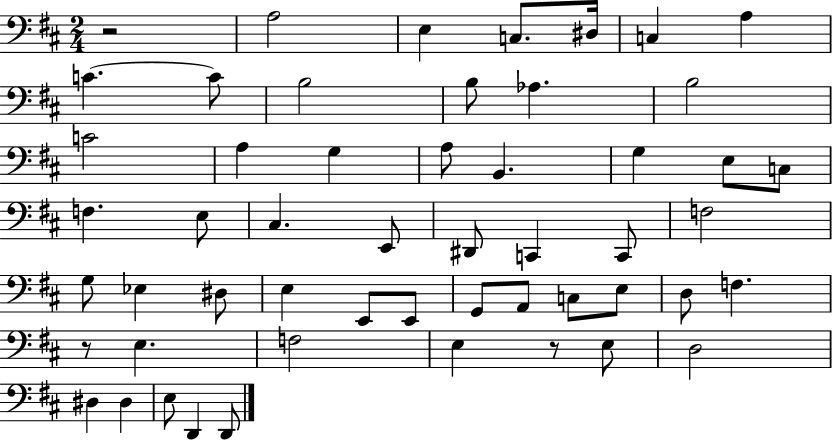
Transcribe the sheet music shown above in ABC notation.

X:1
T:
M:2/4
L:1/8
K:D clef=bass
z4 | A,4 | E,2 =C,3/2 ^D,/2 | =C,2 A,2 |
=C3- =C | B,4 | B, _A,3 | B,4 |
=C4 | A,2 G,2 | A, B,,3 | G,2 E, =C, |
=F,3 E, | C,3 E,, | ^D,, =C,,2 =C,, | =F,4 |
G, _E,2 ^D, | E,2 E,, E,, | G,, A,, =C, E, | D, =F,3 |
z E,3 | =F,4 | E,2 z E, | D,4 |
^D,2 ^D,2 | E, D,,2 D,, |]